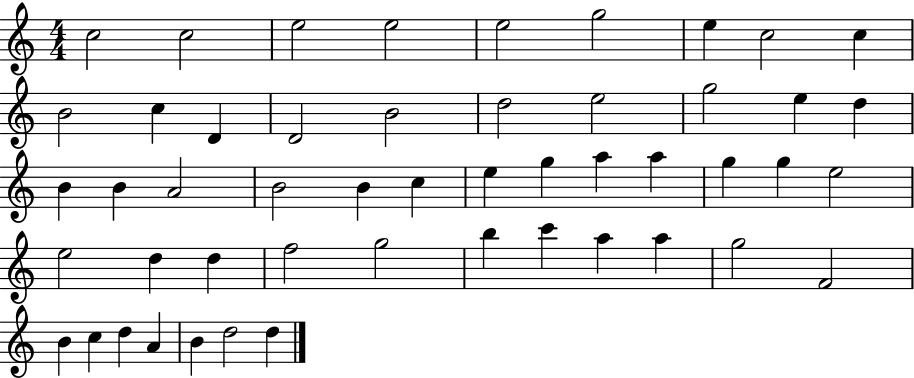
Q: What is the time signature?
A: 4/4